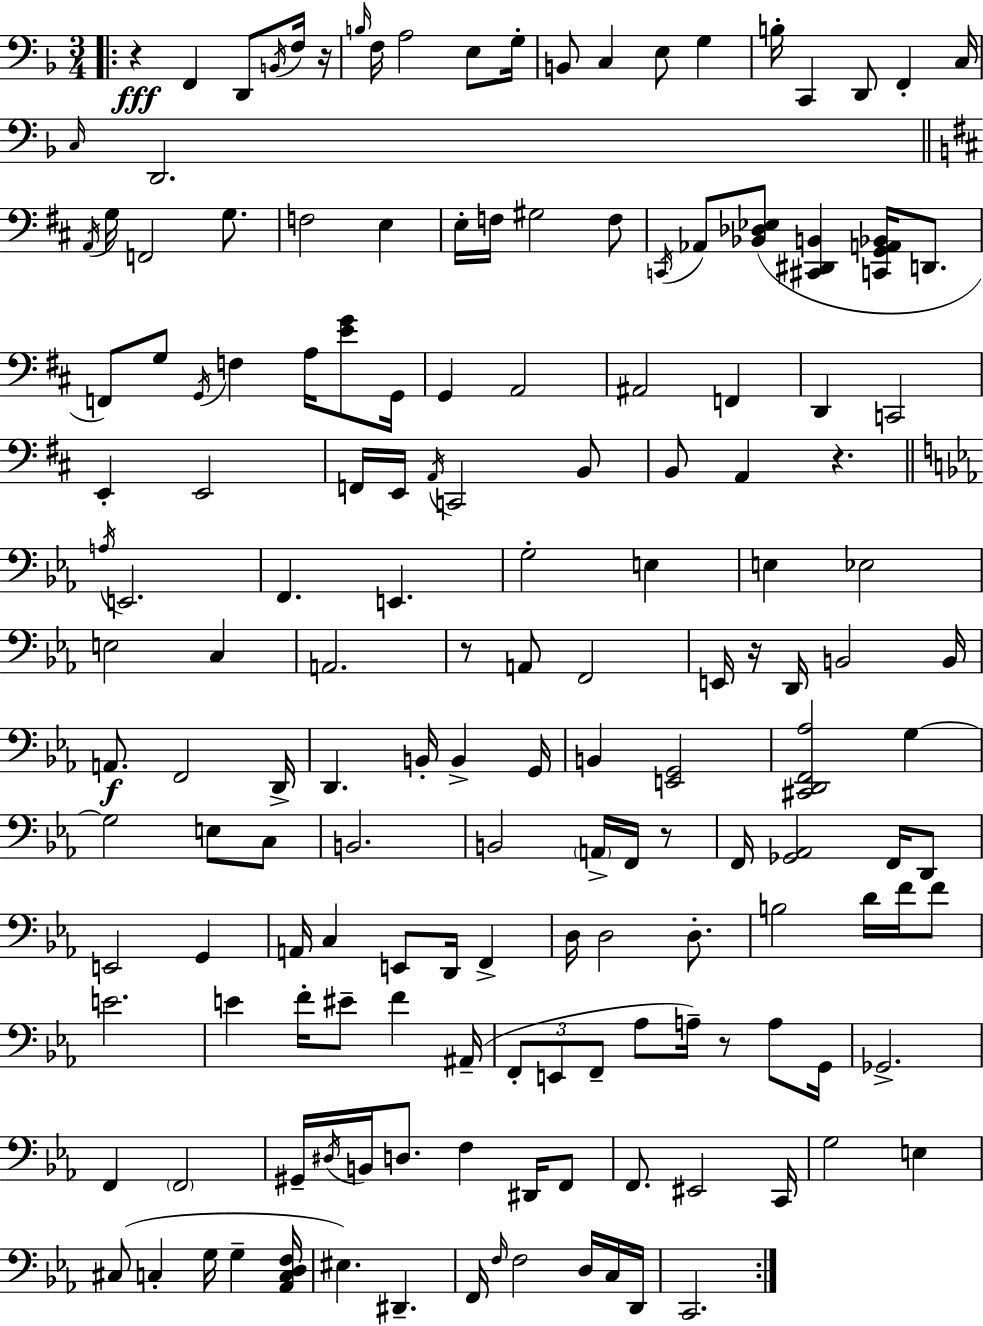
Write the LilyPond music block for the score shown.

{
  \clef bass
  \numericTimeSignature
  \time 3/4
  \key f \major
  \repeat volta 2 { \bar ".|:" r4\fff f,4 d,8 \acciaccatura { b,16 } f16 r16 | \grace { b16 } f16 a2 e8 g16-. | b,8 c4 e8 g4 | b16-. c,4 d,8 f,4-. c16 | \break \grace { c16 } d,2. | \bar "||" \break \key b \minor \acciaccatura { a,16 } g16 f,2 g8. | f2 e4 | e16-. f16 gis2 f8 | \acciaccatura { c,16 } aes,8 <bes, des ees>8( <cis, dis, b,>4 <c, g, a, bes,>16 d,8. | \break f,8) g8 \acciaccatura { g,16 } f4 a16 <e' g'>8 g,16 | g,4 a,2 | ais,2 f,4 | d,4 c,2 | \break e,4-. e,2 | f,16 e,16 \acciaccatura { a,16 } c,2 b,8 | b,8 a,4 r4. | \bar "||" \break \key ees \major \acciaccatura { a16 } e,2. | f,4. e,4. | g2-. e4 | e4 ees2 | \break e2 c4 | a,2. | r8 a,8 f,2 | e,16 r16 d,16 b,2 b,16 | \break a,8.\f f,2 d,16-> | d,4. b,16-. b,4-> g,16 | b,4 <e, g,>2 | <cis, d, f, aes>2 g4~ | \break g2 e8 c8 | b,2. | b,2 \parenthesize a,16-> f,16 r8 | f,16 <ges, aes,>2 f,16 d,8 | \break e,2 g,4 | a,16 c4 e,8 d,16 f,4-> | d16 d2 d8.-. | b2 d'16 f'16 f'8 | \break e'2. | e'4 f'16-. eis'8-- f'4 ais,16--( | \tuplet 3/2 { f,8-. e,8 f,8-- } aes8 a16--) r8 a8 g,16 | ges,2.-> | \break f,4 \parenthesize f,2 | gis,16-- \acciaccatura { dis16 } b,16 d8. f4 dis,16 f,8 | f,8. eis,2 c,16 | g2 e4 | \break cis8( c4-. g16 g4-- <aes, c d f>16 | eis4.) dis,4.-- | f,16 \grace { f16 } f2 d16 c16 d,16 | c,2. | \break }
}